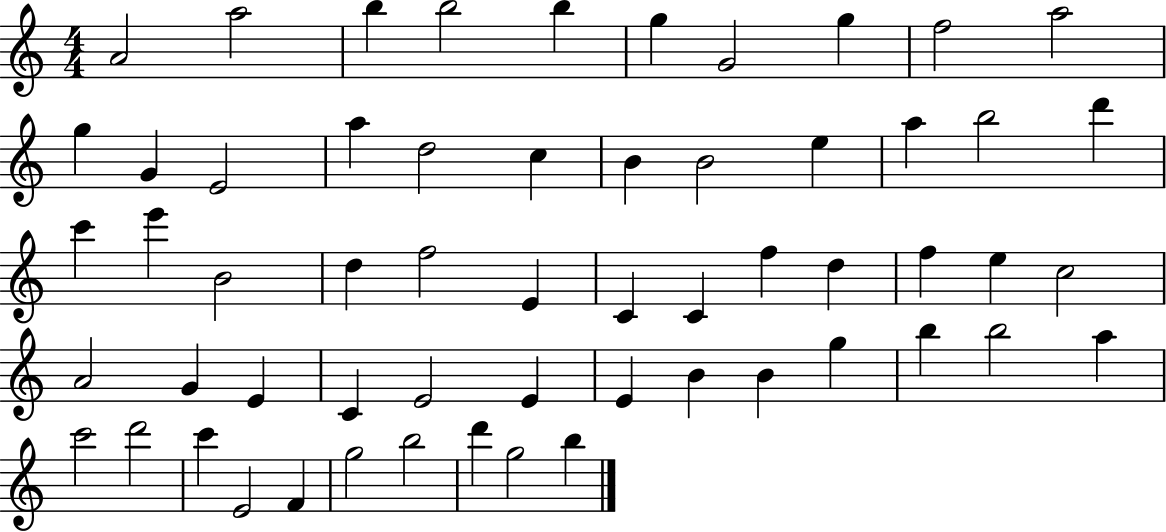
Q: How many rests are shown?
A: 0